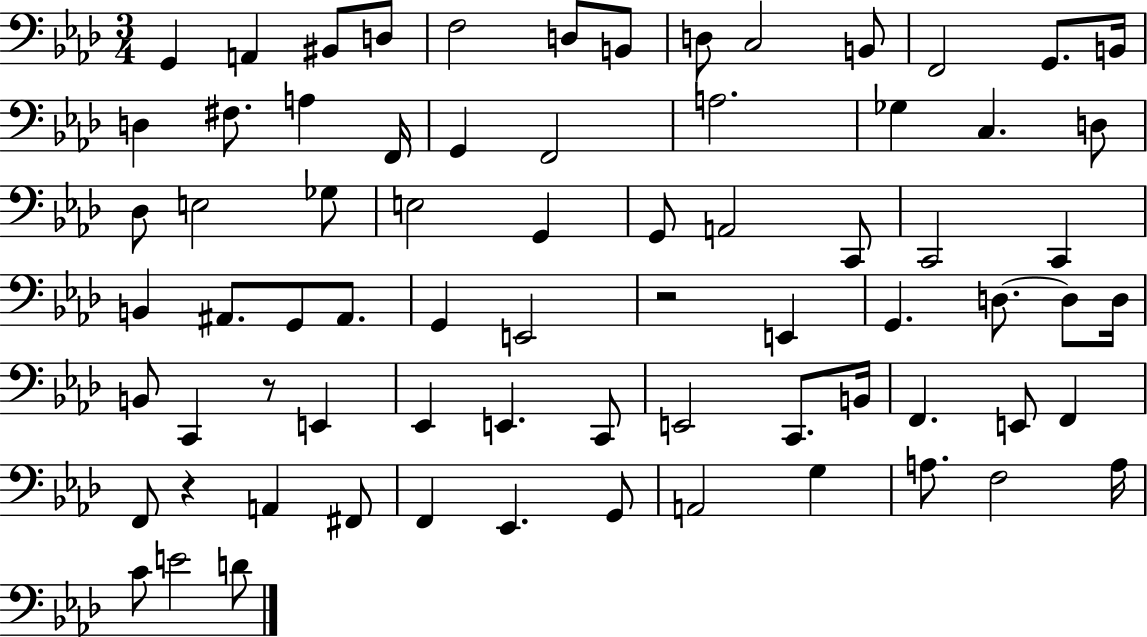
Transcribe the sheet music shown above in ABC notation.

X:1
T:
M:3/4
L:1/8
K:Ab clef=bass
G,,2 =A,,2 ^B,, =D, | F,4 =D, =B,, | =D, C,4 =B,, | F,,4 G,,3/2 =B,,/2 |
=D,2 ^F,3/2 =A,2 =F,,/2 | G,,2 F,,4 | =A,6 | _G,2 C,3 =D, |
D, =E,4 _G, | =E,4 G,,2 | G,, =A,,4 C,, | C,,4 C,,2 |
=B,,2 ^A,,3/2 G,, ^A,,3/2 | G,,2 =E,,4 | z4 =E,,2 | G,,3 =D,3/2- =D, =D,/2 |
=B,, C,,2 z =E,,2 | E,,2 =E,,3 C,, | =E,,4 C,,3/2 =B,,/2 | F,,3 =E,, F,,2 |
F,, z2 =A,,2 ^F,, | F,,2 E,,3 G,, | =A,,4 G,2 | =A,3/2 F,4 =A,/2 |
C =E4 =D |]